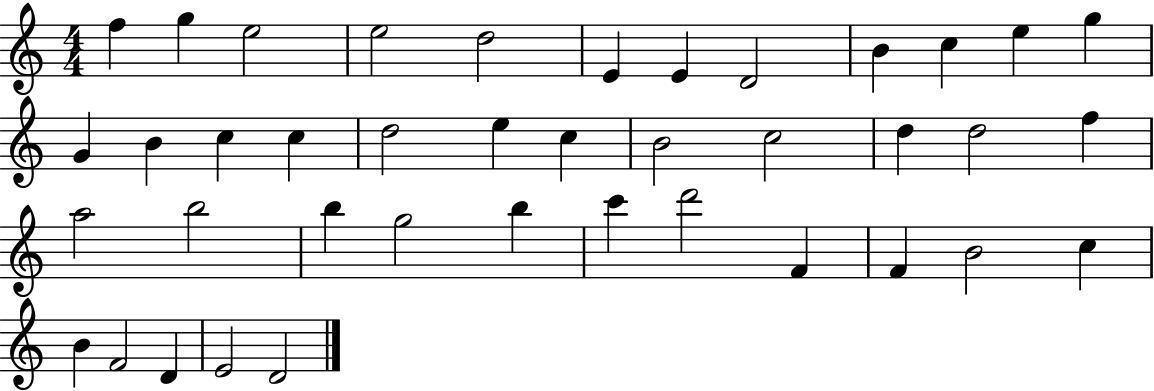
X:1
T:
M:4/4
L:1/8
K:C
f2 g2 e4 | e4 d4 | E2 E2 D4 | B2 c2 e2 g2 |
G2 B2 c2 c2 | d4 e2 c2 | B4 c4 | d2 d4 f2 |
a4 b4 | b2 g4 b2 | c'2 d'4 F2 | F2 B4 c2 |
B2 F4 D2 | E4 D4 |]